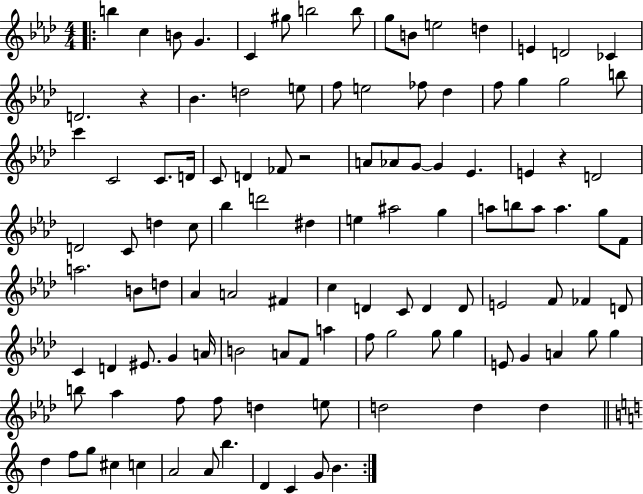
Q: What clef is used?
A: treble